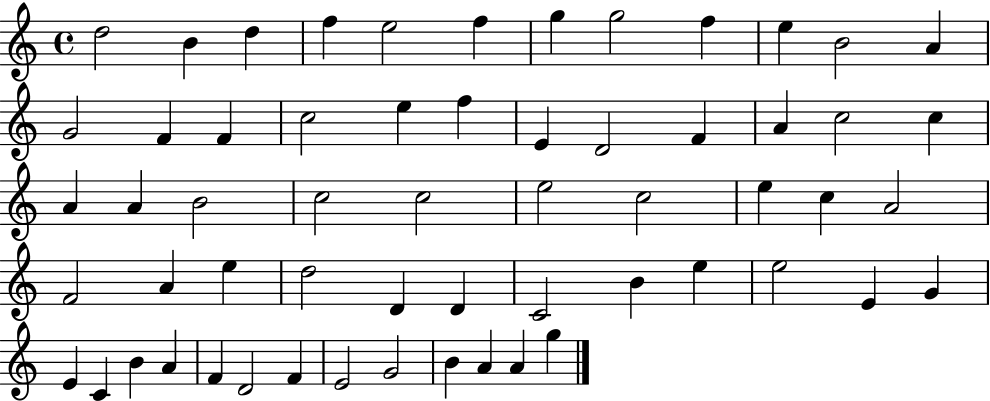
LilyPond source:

{
  \clef treble
  \time 4/4
  \defaultTimeSignature
  \key c \major
  d''2 b'4 d''4 | f''4 e''2 f''4 | g''4 g''2 f''4 | e''4 b'2 a'4 | \break g'2 f'4 f'4 | c''2 e''4 f''4 | e'4 d'2 f'4 | a'4 c''2 c''4 | \break a'4 a'4 b'2 | c''2 c''2 | e''2 c''2 | e''4 c''4 a'2 | \break f'2 a'4 e''4 | d''2 d'4 d'4 | c'2 b'4 e''4 | e''2 e'4 g'4 | \break e'4 c'4 b'4 a'4 | f'4 d'2 f'4 | e'2 g'2 | b'4 a'4 a'4 g''4 | \break \bar "|."
}